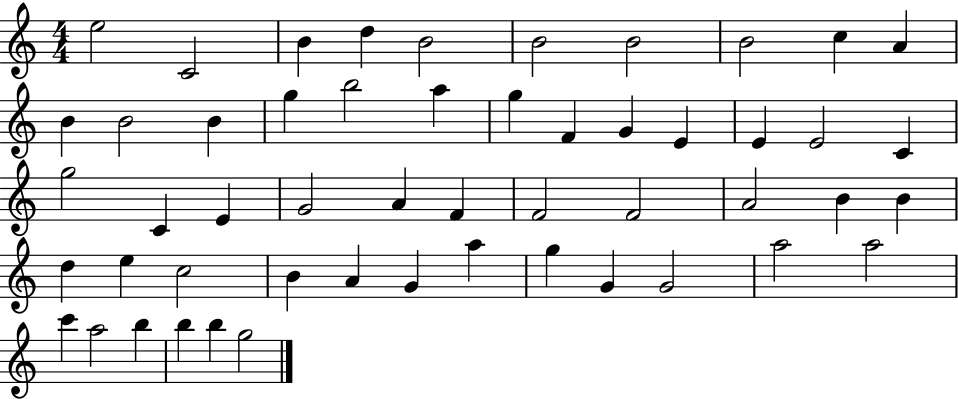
{
  \clef treble
  \numericTimeSignature
  \time 4/4
  \key c \major
  e''2 c'2 | b'4 d''4 b'2 | b'2 b'2 | b'2 c''4 a'4 | \break b'4 b'2 b'4 | g''4 b''2 a''4 | g''4 f'4 g'4 e'4 | e'4 e'2 c'4 | \break g''2 c'4 e'4 | g'2 a'4 f'4 | f'2 f'2 | a'2 b'4 b'4 | \break d''4 e''4 c''2 | b'4 a'4 g'4 a''4 | g''4 g'4 g'2 | a''2 a''2 | \break c'''4 a''2 b''4 | b''4 b''4 g''2 | \bar "|."
}